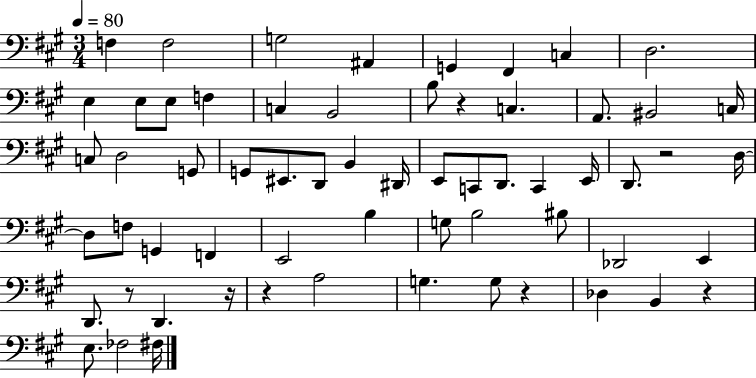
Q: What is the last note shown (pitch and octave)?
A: F#3